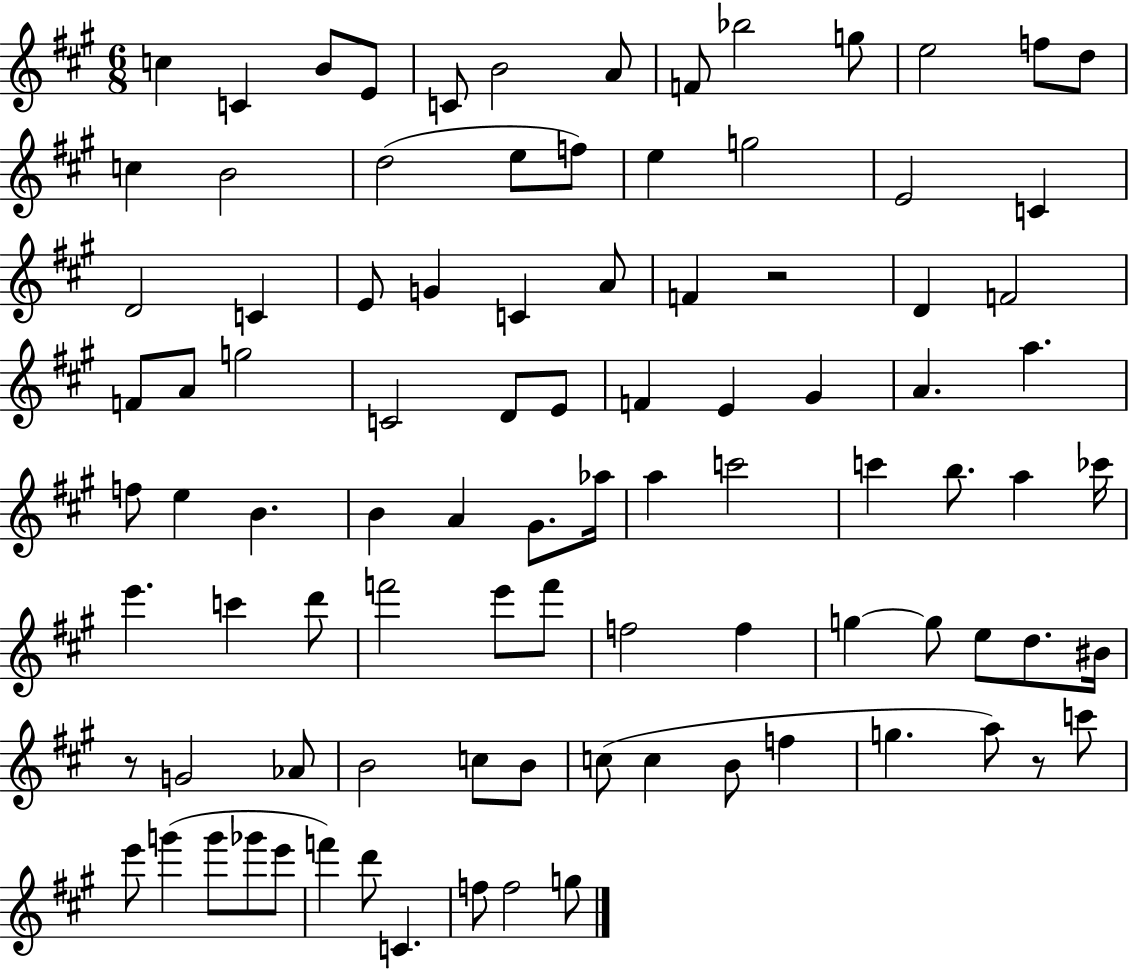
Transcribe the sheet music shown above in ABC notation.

X:1
T:
M:6/8
L:1/8
K:A
=c2 =C2 B E | =C B4 A | =F _b4 =g | e4 =f d |
=c2 B4 | (d4 e =f) | e2 =g4 | E4 =C2 |
D4 =C2 | E =G2 =C2 A | =F2 z4 | D2 =F4 |
=F A =g4 | =C4 D E | =F2 E2 G2 | A3 a3 |
=f e2 B3 | B2 A2 G3/2 _a/2 | a2 =c'4 | =c'2 b3/2 a2 _c'/2 |
e'3 =c'2 d' | =f'4 e' =f' | =f4 =f2 | =g2- =g e d3/2 ^B/2 |
z =G4 _A | B4 =c B | (=c =c2 B =f2 | =g3 a) z =c' |
e' (=g'2 =g' _g' e' | =f'2) d' =C3 | =f =f4 =g |]